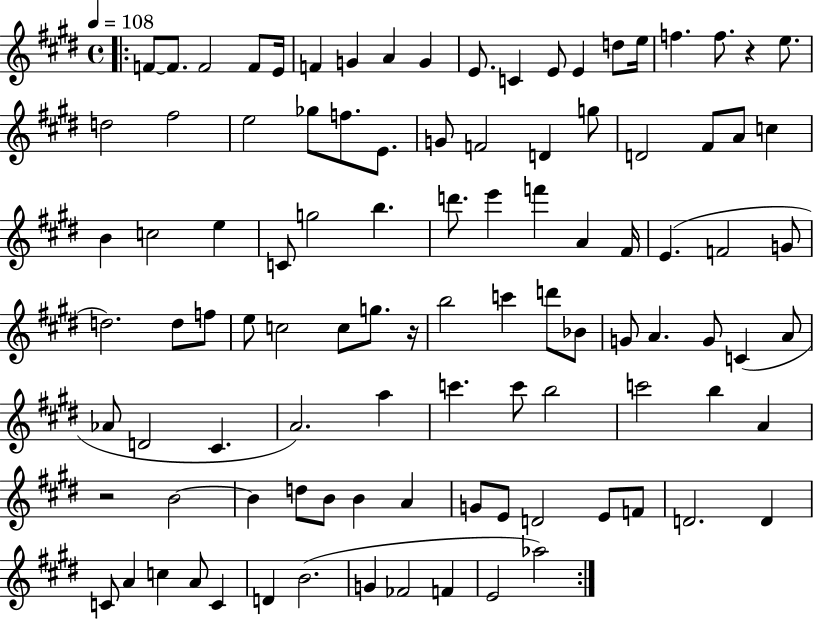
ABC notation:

X:1
T:
M:C
L:1/8
Q:1/4=108
K:E
|: =F- =F3/2 =F4 =F E/2 | =F2 =G2 A2 =G2 | E3/2 =C2 E E2 =d e/2 | =f3 =f3/2 z2 e3/2 |
=d4 f4 | e4 _g =f3/2 E3/2 | =G =F4 =D2 =g | =D4 F A =c2 |
B2 =c4 e2 | =C =g4 b3 | =d'3/2 e'2 =f'2 A2 ^F/2 | (E3 =F4 =G |
=d6) =d =f | e =c4 =c =g3/2 z/2 | b4 =c'2 =d' _B | =G A3 =G (=C2 A |
_A =D4 C3 | A6) a2 | =c'3 =c' b4 | =c'4 b2 A2 |
z4 B4- | B2 =d B B2 A2 | =G E =D4 E =F | =D6 =D2 |
=C A2 =c2 A =C2 | =D2 (B6 | =G2 _F4 =F2 | E4 _a4) :|